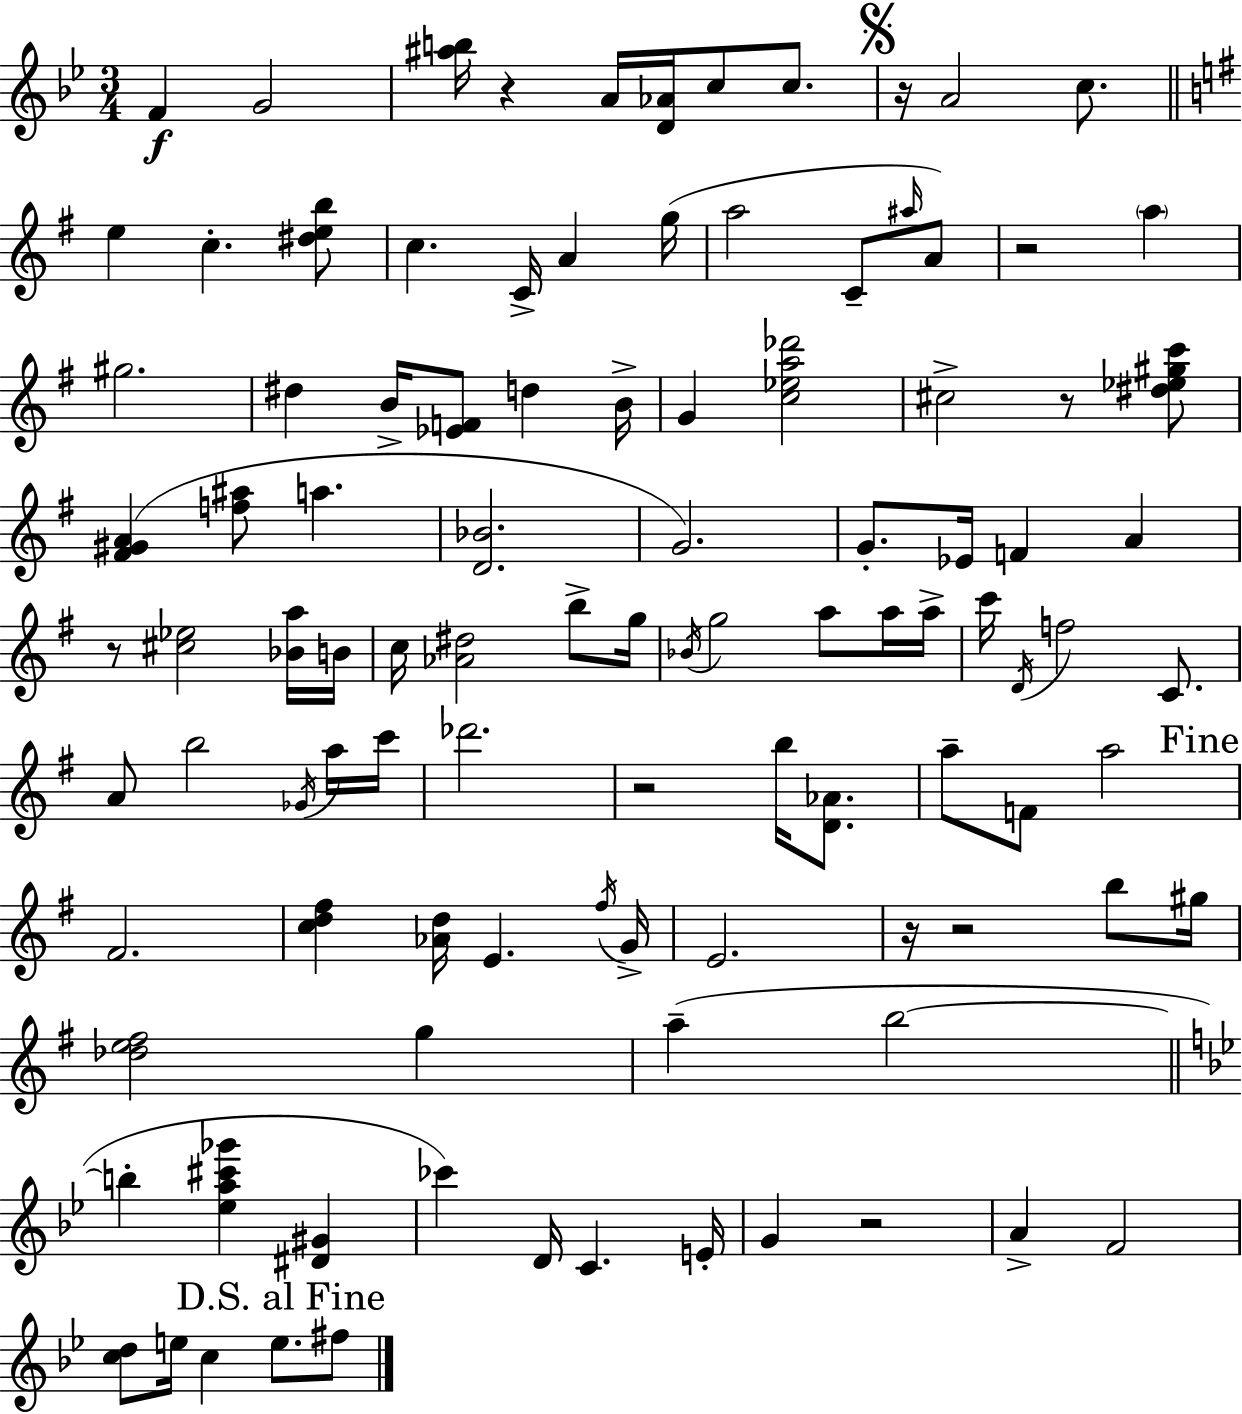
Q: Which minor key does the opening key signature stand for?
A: G minor